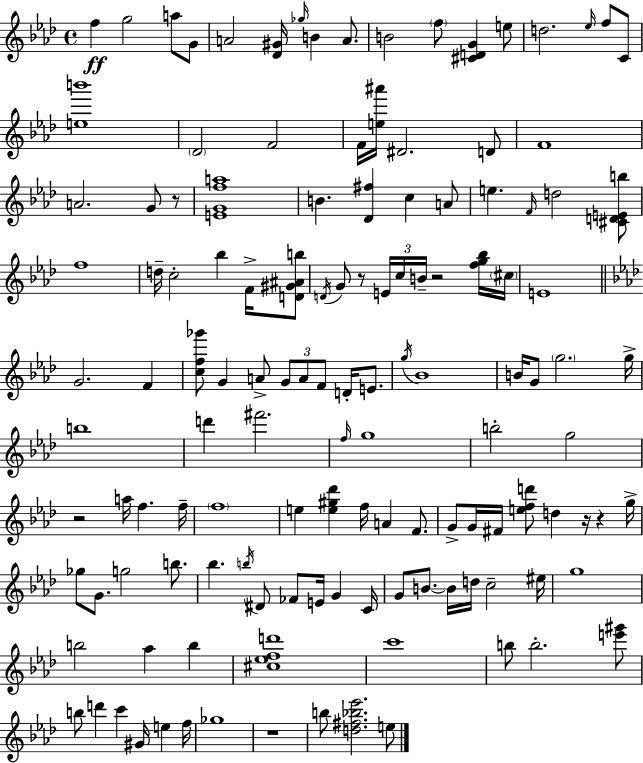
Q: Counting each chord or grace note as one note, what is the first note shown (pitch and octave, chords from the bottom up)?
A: F5